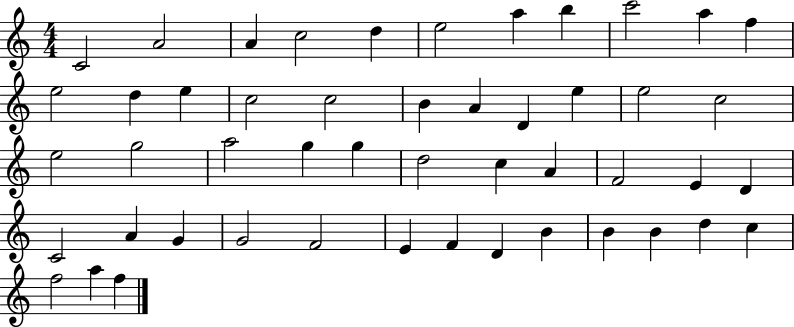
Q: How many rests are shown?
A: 0